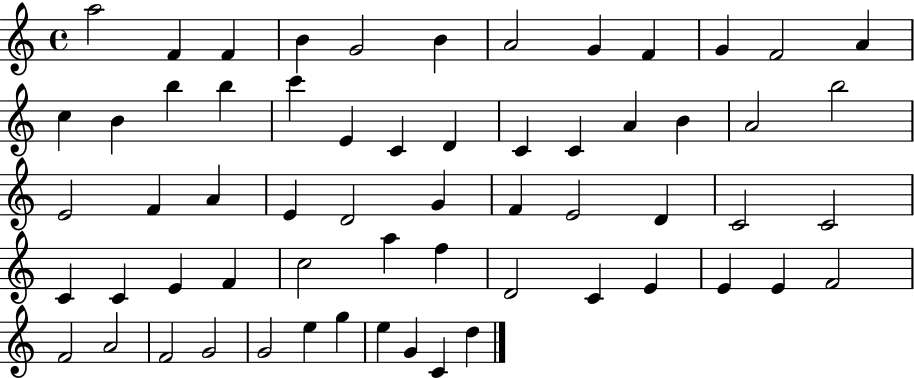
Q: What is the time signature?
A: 4/4